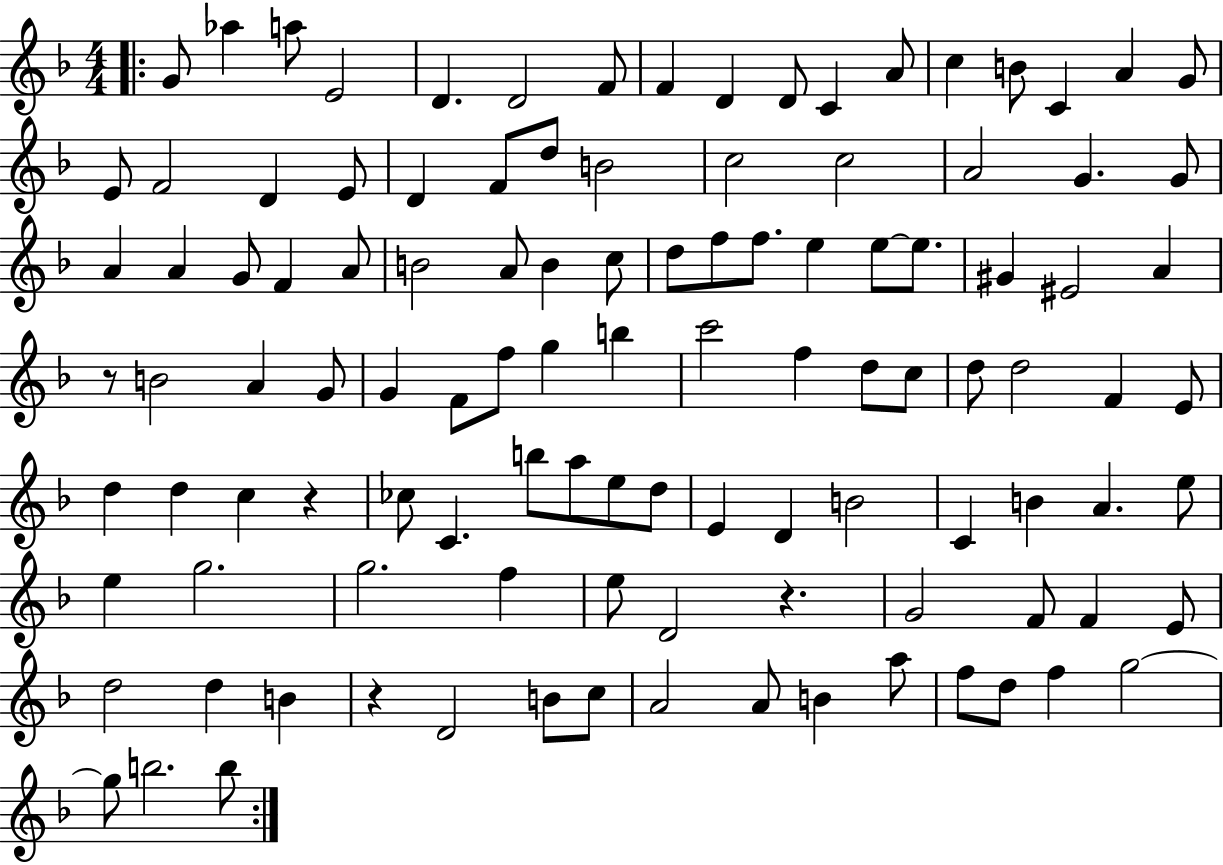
{
  \clef treble
  \numericTimeSignature
  \time 4/4
  \key f \major
  \repeat volta 2 { \bar ".|:" g'8 aes''4 a''8 e'2 | d'4. d'2 f'8 | f'4 d'4 d'8 c'4 a'8 | c''4 b'8 c'4 a'4 g'8 | \break e'8 f'2 d'4 e'8 | d'4 f'8 d''8 b'2 | c''2 c''2 | a'2 g'4. g'8 | \break a'4 a'4 g'8 f'4 a'8 | b'2 a'8 b'4 c''8 | d''8 f''8 f''8. e''4 e''8~ e''8. | gis'4 eis'2 a'4 | \break r8 b'2 a'4 g'8 | g'4 f'8 f''8 g''4 b''4 | c'''2 f''4 d''8 c''8 | d''8 d''2 f'4 e'8 | \break d''4 d''4 c''4 r4 | ces''8 c'4. b''8 a''8 e''8 d''8 | e'4 d'4 b'2 | c'4 b'4 a'4. e''8 | \break e''4 g''2. | g''2. f''4 | e''8 d'2 r4. | g'2 f'8 f'4 e'8 | \break d''2 d''4 b'4 | r4 d'2 b'8 c''8 | a'2 a'8 b'4 a''8 | f''8 d''8 f''4 g''2~ | \break g''8 b''2. b''8 | }
}